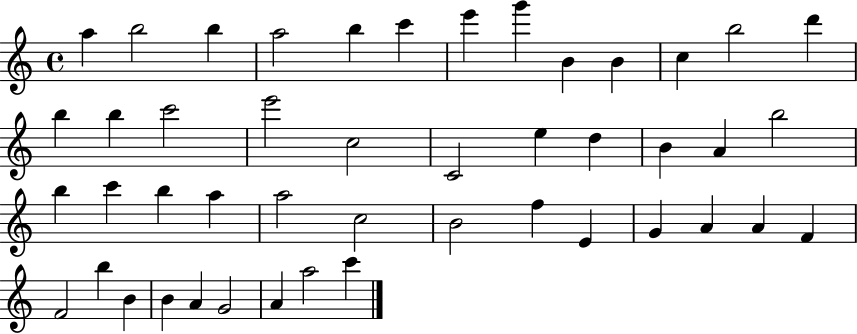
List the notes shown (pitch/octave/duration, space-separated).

A5/q B5/h B5/q A5/h B5/q C6/q E6/q G6/q B4/q B4/q C5/q B5/h D6/q B5/q B5/q C6/h E6/h C5/h C4/h E5/q D5/q B4/q A4/q B5/h B5/q C6/q B5/q A5/q A5/h C5/h B4/h F5/q E4/q G4/q A4/q A4/q F4/q F4/h B5/q B4/q B4/q A4/q G4/h A4/q A5/h C6/q